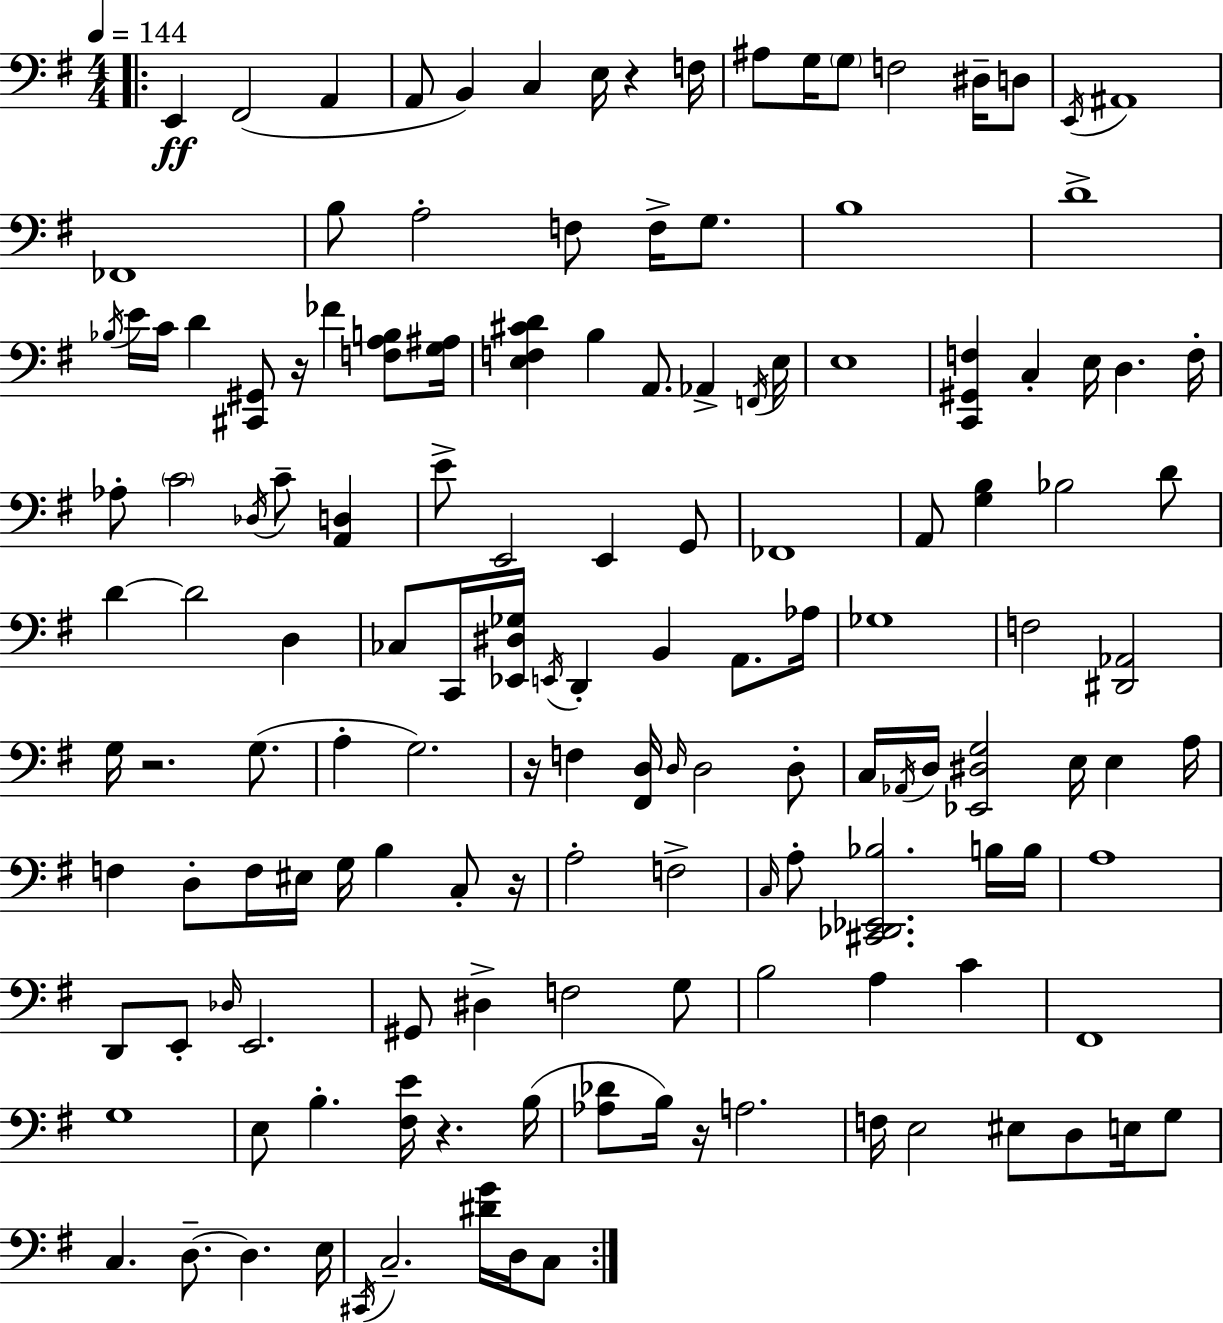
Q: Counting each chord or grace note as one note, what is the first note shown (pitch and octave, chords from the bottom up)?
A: E2